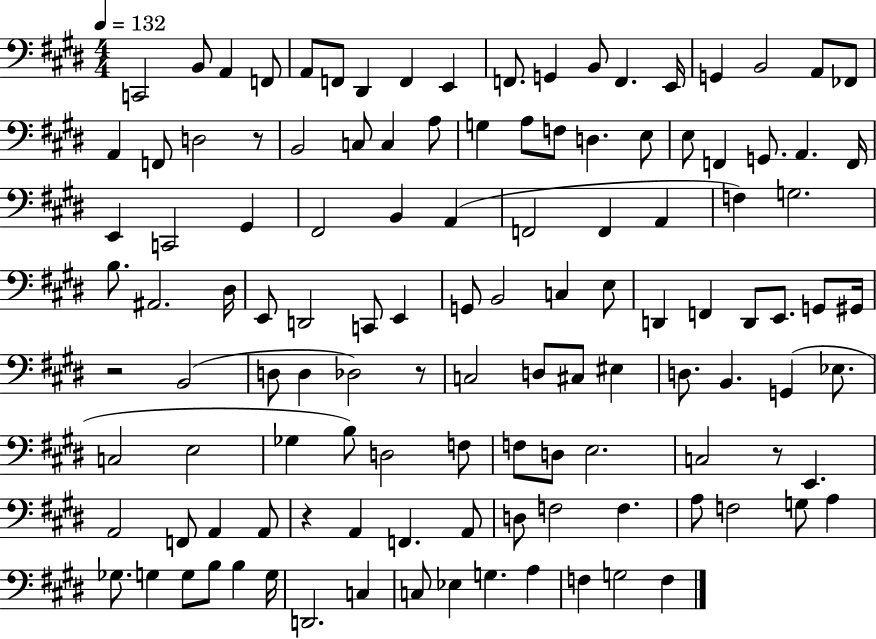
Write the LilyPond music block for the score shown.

{
  \clef bass
  \numericTimeSignature
  \time 4/4
  \key e \major
  \tempo 4 = 132
  c,2 b,8 a,4 f,8 | a,8 f,8 dis,4 f,4 e,4 | f,8. g,4 b,8 f,4. e,16 | g,4 b,2 a,8 fes,8 | \break a,4 f,8 d2 r8 | b,2 c8 c4 a8 | g4 a8 f8 d4. e8 | e8 f,4 g,8. a,4. f,16 | \break e,4 c,2 gis,4 | fis,2 b,4 a,4( | f,2 f,4 a,4 | f4) g2. | \break b8. ais,2. dis16 | e,8 d,2 c,8 e,4 | g,8 b,2 c4 e8 | d,4 f,4 d,8 e,8. g,8 gis,16 | \break r2 b,2( | d8 d4 des2) r8 | c2 d8 cis8 eis4 | d8. b,4. g,4( ees8. | \break c2 e2 | ges4 b8) d2 f8 | f8 d8 e2. | c2 r8 e,4. | \break a,2 f,8 a,4 a,8 | r4 a,4 f,4. a,8 | d8 f2 f4. | a8 f2 g8 a4 | \break ges8. g4 g8 b8 b4 g16 | d,2. c4 | c8 ees4 g4. a4 | f4 g2 f4 | \break \bar "|."
}